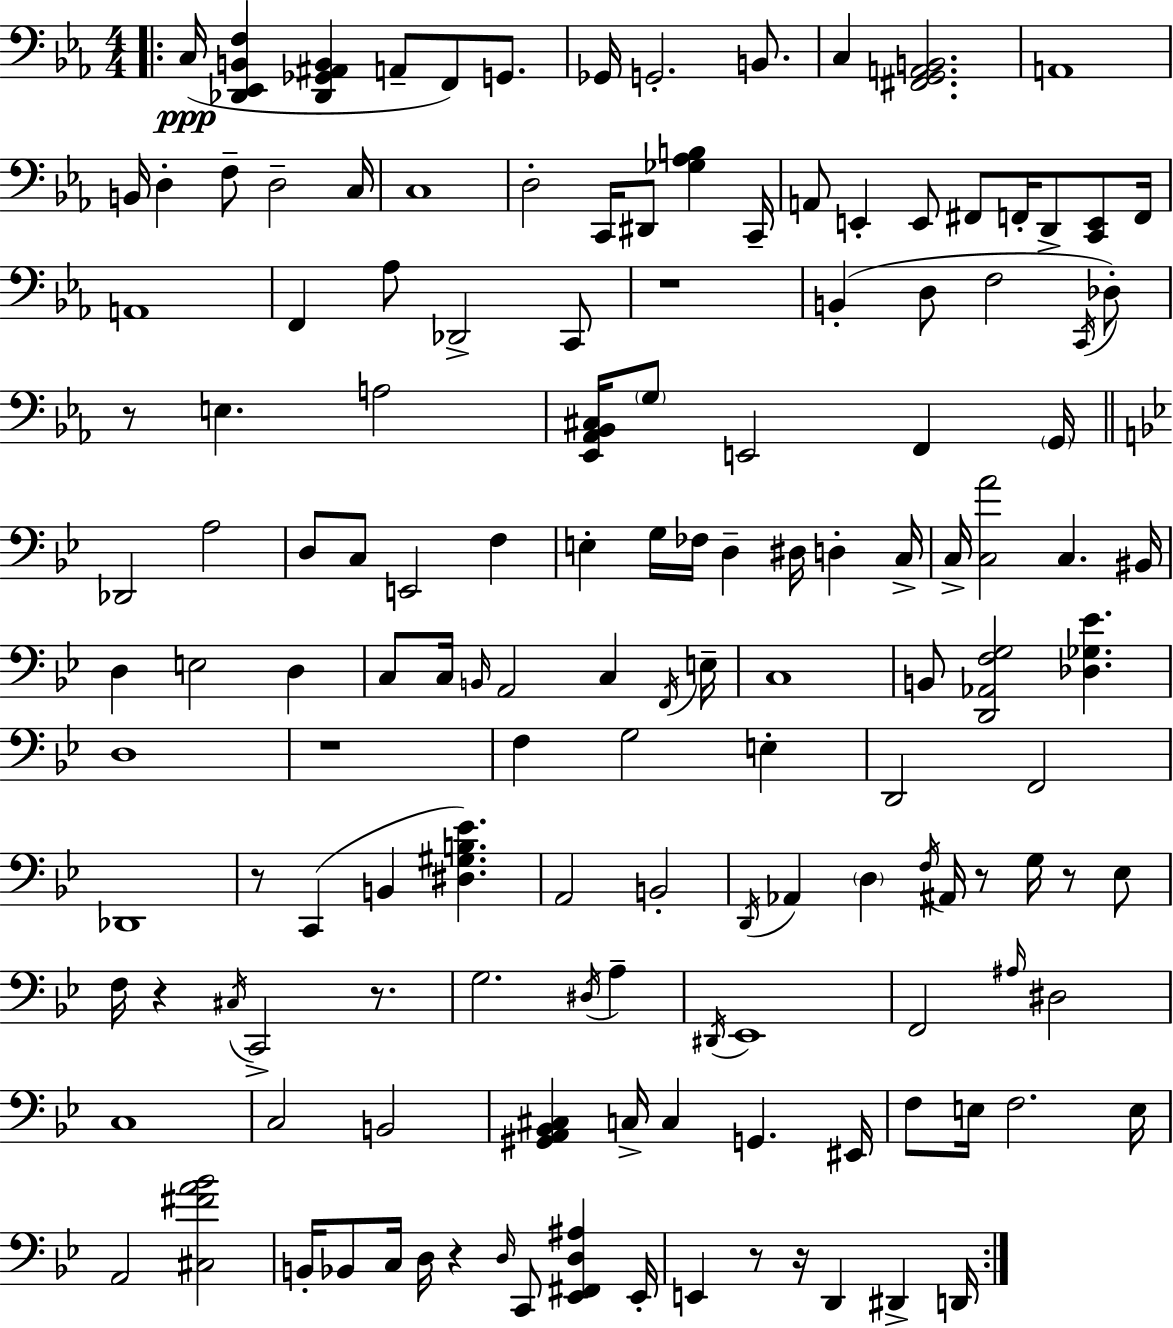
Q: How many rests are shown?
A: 11